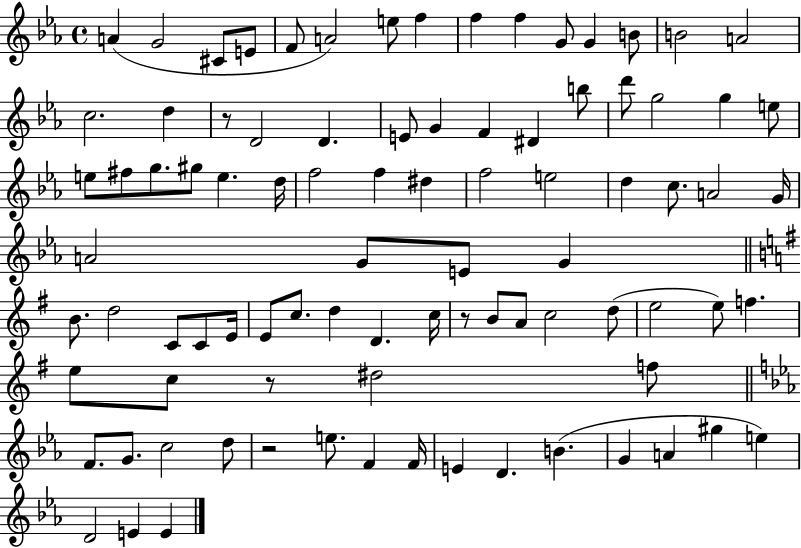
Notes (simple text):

A4/q G4/h C#4/e E4/e F4/e A4/h E5/e F5/q F5/q F5/q G4/e G4/q B4/e B4/h A4/h C5/h. D5/q R/e D4/h D4/q. E4/e G4/q F4/q D#4/q B5/e D6/e G5/h G5/q E5/e E5/e F#5/e G5/e. G#5/e E5/q. D5/s F5/h F5/q D#5/q F5/h E5/h D5/q C5/e. A4/h G4/s A4/h G4/e E4/e G4/q B4/e. D5/h C4/e C4/e E4/s E4/e C5/e. D5/q D4/q. C5/s R/e B4/e A4/e C5/h D5/e E5/h E5/e F5/q. E5/e C5/e R/e D#5/h F5/e F4/e. G4/e. C5/h D5/e R/h E5/e. F4/q F4/s E4/q D4/q. B4/q. G4/q A4/q G#5/q E5/q D4/h E4/q E4/q